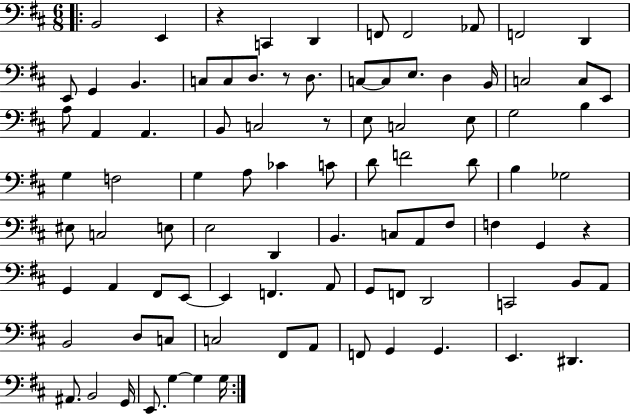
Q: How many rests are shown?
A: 4